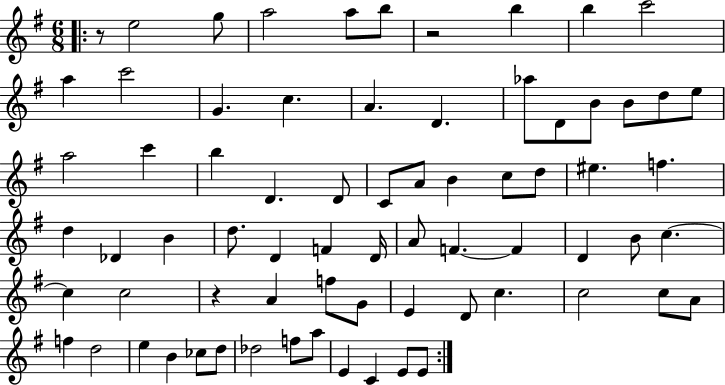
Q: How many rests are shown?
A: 3